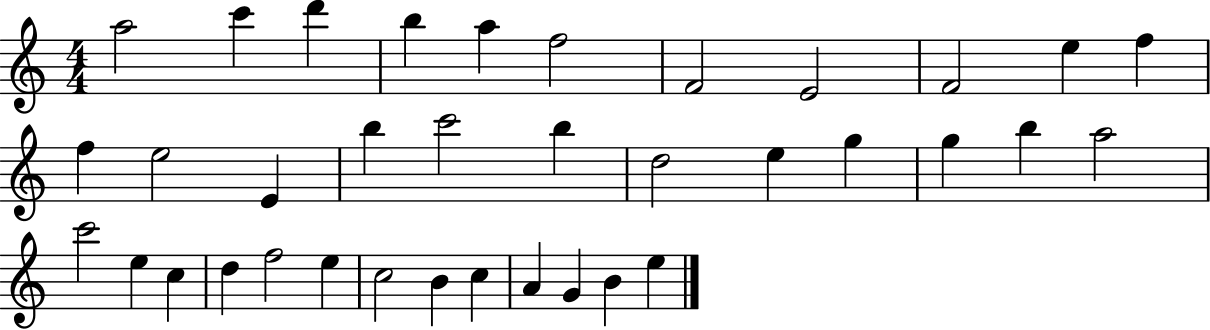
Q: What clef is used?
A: treble